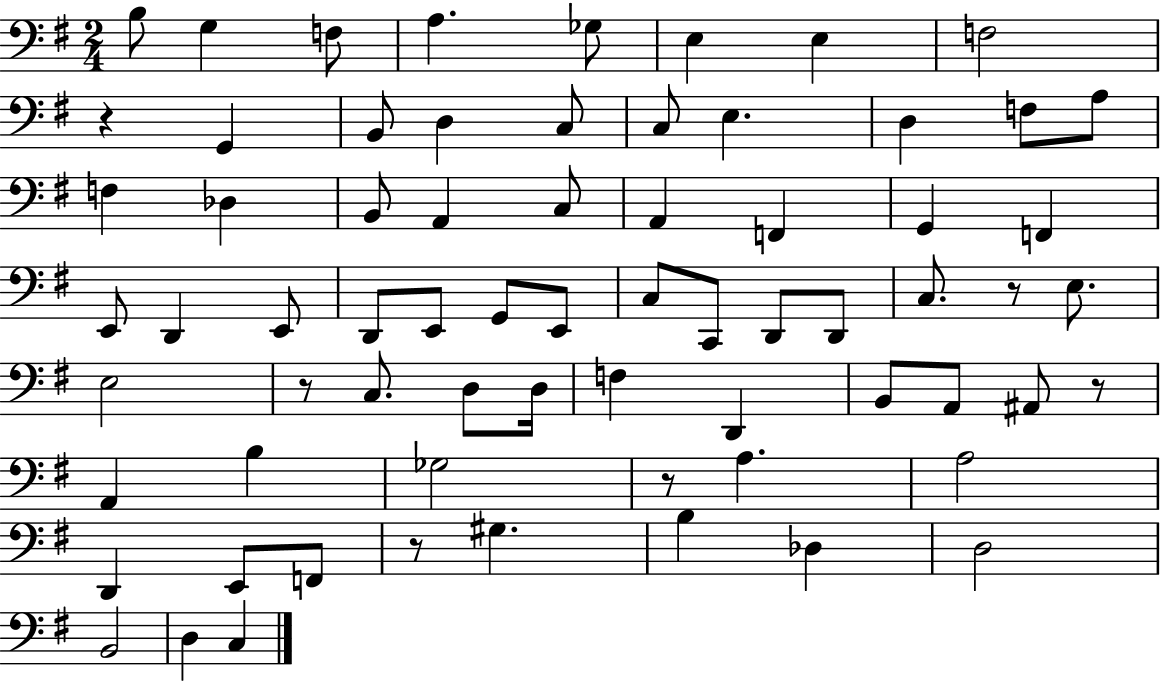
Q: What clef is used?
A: bass